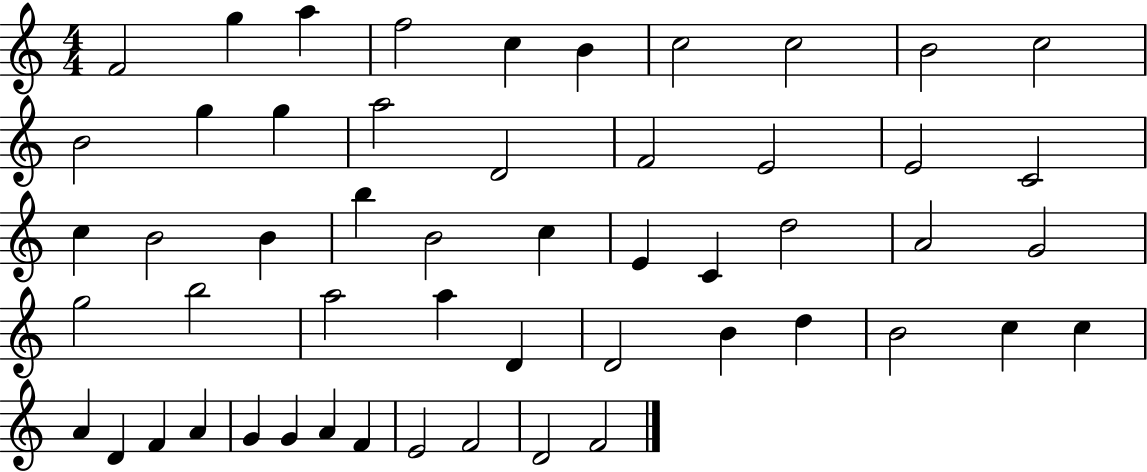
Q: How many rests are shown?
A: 0